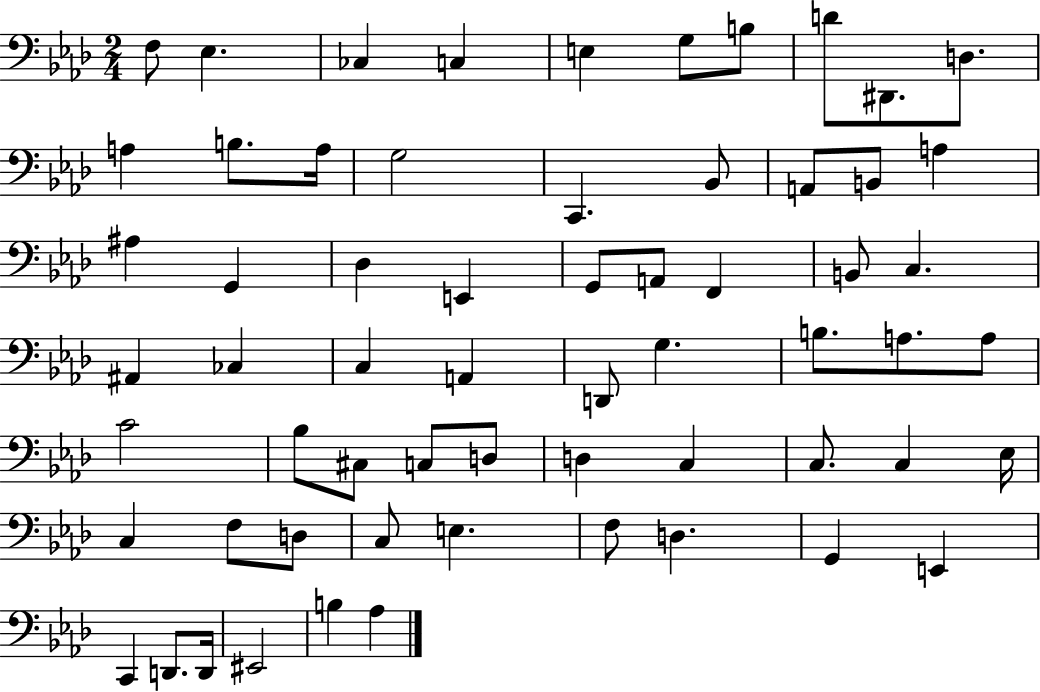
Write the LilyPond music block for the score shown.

{
  \clef bass
  \numericTimeSignature
  \time 2/4
  \key aes \major
  f8 ees4. | ces4 c4 | e4 g8 b8 | d'8 dis,8. d8. | \break a4 b8. a16 | g2 | c,4. bes,8 | a,8 b,8 a4 | \break ais4 g,4 | des4 e,4 | g,8 a,8 f,4 | b,8 c4. | \break ais,4 ces4 | c4 a,4 | d,8 g4. | b8. a8. a8 | \break c'2 | bes8 cis8 c8 d8 | d4 c4 | c8. c4 ees16 | \break c4 f8 d8 | c8 e4. | f8 d4. | g,4 e,4 | \break c,4 d,8. d,16 | eis,2 | b4 aes4 | \bar "|."
}